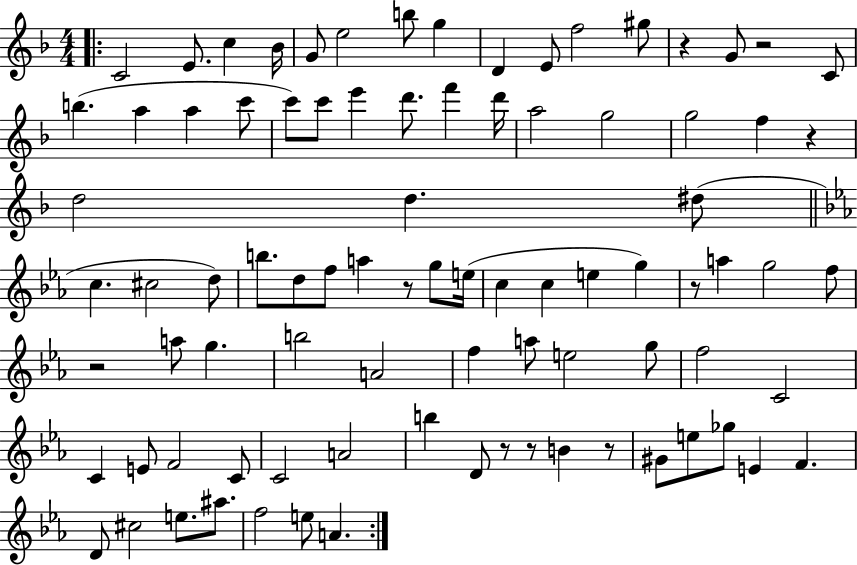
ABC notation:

X:1
T:
M:4/4
L:1/8
K:F
|: C4 E3/2 c2 B/2 | G e4 =b g2 | D2 E f4 ^g | z2 G z4 C |
(=b3 a2 a2 c' | c') c' e'2 d'3/2 f'2 d'/2 | a4 g4 | g4 f2 z2 |
d4 d3 (^d ||
K:Eb
c3 ^c4 d) | =b3/2 d f =a2 z g (=e/2 | c2 c2 =e2 g2) | z =a2 g4 f |
z4 =a g3 | =b4 =A4 | f2 =a =e4 g | f4 C4 |
C2 =E F4 C | C4 =A4 | =b2 D z z =B2 z | ^G =e _g =E2 F3 |
D ^c4 =e3/2 ^a3/2 | f4 =e =A3 :|